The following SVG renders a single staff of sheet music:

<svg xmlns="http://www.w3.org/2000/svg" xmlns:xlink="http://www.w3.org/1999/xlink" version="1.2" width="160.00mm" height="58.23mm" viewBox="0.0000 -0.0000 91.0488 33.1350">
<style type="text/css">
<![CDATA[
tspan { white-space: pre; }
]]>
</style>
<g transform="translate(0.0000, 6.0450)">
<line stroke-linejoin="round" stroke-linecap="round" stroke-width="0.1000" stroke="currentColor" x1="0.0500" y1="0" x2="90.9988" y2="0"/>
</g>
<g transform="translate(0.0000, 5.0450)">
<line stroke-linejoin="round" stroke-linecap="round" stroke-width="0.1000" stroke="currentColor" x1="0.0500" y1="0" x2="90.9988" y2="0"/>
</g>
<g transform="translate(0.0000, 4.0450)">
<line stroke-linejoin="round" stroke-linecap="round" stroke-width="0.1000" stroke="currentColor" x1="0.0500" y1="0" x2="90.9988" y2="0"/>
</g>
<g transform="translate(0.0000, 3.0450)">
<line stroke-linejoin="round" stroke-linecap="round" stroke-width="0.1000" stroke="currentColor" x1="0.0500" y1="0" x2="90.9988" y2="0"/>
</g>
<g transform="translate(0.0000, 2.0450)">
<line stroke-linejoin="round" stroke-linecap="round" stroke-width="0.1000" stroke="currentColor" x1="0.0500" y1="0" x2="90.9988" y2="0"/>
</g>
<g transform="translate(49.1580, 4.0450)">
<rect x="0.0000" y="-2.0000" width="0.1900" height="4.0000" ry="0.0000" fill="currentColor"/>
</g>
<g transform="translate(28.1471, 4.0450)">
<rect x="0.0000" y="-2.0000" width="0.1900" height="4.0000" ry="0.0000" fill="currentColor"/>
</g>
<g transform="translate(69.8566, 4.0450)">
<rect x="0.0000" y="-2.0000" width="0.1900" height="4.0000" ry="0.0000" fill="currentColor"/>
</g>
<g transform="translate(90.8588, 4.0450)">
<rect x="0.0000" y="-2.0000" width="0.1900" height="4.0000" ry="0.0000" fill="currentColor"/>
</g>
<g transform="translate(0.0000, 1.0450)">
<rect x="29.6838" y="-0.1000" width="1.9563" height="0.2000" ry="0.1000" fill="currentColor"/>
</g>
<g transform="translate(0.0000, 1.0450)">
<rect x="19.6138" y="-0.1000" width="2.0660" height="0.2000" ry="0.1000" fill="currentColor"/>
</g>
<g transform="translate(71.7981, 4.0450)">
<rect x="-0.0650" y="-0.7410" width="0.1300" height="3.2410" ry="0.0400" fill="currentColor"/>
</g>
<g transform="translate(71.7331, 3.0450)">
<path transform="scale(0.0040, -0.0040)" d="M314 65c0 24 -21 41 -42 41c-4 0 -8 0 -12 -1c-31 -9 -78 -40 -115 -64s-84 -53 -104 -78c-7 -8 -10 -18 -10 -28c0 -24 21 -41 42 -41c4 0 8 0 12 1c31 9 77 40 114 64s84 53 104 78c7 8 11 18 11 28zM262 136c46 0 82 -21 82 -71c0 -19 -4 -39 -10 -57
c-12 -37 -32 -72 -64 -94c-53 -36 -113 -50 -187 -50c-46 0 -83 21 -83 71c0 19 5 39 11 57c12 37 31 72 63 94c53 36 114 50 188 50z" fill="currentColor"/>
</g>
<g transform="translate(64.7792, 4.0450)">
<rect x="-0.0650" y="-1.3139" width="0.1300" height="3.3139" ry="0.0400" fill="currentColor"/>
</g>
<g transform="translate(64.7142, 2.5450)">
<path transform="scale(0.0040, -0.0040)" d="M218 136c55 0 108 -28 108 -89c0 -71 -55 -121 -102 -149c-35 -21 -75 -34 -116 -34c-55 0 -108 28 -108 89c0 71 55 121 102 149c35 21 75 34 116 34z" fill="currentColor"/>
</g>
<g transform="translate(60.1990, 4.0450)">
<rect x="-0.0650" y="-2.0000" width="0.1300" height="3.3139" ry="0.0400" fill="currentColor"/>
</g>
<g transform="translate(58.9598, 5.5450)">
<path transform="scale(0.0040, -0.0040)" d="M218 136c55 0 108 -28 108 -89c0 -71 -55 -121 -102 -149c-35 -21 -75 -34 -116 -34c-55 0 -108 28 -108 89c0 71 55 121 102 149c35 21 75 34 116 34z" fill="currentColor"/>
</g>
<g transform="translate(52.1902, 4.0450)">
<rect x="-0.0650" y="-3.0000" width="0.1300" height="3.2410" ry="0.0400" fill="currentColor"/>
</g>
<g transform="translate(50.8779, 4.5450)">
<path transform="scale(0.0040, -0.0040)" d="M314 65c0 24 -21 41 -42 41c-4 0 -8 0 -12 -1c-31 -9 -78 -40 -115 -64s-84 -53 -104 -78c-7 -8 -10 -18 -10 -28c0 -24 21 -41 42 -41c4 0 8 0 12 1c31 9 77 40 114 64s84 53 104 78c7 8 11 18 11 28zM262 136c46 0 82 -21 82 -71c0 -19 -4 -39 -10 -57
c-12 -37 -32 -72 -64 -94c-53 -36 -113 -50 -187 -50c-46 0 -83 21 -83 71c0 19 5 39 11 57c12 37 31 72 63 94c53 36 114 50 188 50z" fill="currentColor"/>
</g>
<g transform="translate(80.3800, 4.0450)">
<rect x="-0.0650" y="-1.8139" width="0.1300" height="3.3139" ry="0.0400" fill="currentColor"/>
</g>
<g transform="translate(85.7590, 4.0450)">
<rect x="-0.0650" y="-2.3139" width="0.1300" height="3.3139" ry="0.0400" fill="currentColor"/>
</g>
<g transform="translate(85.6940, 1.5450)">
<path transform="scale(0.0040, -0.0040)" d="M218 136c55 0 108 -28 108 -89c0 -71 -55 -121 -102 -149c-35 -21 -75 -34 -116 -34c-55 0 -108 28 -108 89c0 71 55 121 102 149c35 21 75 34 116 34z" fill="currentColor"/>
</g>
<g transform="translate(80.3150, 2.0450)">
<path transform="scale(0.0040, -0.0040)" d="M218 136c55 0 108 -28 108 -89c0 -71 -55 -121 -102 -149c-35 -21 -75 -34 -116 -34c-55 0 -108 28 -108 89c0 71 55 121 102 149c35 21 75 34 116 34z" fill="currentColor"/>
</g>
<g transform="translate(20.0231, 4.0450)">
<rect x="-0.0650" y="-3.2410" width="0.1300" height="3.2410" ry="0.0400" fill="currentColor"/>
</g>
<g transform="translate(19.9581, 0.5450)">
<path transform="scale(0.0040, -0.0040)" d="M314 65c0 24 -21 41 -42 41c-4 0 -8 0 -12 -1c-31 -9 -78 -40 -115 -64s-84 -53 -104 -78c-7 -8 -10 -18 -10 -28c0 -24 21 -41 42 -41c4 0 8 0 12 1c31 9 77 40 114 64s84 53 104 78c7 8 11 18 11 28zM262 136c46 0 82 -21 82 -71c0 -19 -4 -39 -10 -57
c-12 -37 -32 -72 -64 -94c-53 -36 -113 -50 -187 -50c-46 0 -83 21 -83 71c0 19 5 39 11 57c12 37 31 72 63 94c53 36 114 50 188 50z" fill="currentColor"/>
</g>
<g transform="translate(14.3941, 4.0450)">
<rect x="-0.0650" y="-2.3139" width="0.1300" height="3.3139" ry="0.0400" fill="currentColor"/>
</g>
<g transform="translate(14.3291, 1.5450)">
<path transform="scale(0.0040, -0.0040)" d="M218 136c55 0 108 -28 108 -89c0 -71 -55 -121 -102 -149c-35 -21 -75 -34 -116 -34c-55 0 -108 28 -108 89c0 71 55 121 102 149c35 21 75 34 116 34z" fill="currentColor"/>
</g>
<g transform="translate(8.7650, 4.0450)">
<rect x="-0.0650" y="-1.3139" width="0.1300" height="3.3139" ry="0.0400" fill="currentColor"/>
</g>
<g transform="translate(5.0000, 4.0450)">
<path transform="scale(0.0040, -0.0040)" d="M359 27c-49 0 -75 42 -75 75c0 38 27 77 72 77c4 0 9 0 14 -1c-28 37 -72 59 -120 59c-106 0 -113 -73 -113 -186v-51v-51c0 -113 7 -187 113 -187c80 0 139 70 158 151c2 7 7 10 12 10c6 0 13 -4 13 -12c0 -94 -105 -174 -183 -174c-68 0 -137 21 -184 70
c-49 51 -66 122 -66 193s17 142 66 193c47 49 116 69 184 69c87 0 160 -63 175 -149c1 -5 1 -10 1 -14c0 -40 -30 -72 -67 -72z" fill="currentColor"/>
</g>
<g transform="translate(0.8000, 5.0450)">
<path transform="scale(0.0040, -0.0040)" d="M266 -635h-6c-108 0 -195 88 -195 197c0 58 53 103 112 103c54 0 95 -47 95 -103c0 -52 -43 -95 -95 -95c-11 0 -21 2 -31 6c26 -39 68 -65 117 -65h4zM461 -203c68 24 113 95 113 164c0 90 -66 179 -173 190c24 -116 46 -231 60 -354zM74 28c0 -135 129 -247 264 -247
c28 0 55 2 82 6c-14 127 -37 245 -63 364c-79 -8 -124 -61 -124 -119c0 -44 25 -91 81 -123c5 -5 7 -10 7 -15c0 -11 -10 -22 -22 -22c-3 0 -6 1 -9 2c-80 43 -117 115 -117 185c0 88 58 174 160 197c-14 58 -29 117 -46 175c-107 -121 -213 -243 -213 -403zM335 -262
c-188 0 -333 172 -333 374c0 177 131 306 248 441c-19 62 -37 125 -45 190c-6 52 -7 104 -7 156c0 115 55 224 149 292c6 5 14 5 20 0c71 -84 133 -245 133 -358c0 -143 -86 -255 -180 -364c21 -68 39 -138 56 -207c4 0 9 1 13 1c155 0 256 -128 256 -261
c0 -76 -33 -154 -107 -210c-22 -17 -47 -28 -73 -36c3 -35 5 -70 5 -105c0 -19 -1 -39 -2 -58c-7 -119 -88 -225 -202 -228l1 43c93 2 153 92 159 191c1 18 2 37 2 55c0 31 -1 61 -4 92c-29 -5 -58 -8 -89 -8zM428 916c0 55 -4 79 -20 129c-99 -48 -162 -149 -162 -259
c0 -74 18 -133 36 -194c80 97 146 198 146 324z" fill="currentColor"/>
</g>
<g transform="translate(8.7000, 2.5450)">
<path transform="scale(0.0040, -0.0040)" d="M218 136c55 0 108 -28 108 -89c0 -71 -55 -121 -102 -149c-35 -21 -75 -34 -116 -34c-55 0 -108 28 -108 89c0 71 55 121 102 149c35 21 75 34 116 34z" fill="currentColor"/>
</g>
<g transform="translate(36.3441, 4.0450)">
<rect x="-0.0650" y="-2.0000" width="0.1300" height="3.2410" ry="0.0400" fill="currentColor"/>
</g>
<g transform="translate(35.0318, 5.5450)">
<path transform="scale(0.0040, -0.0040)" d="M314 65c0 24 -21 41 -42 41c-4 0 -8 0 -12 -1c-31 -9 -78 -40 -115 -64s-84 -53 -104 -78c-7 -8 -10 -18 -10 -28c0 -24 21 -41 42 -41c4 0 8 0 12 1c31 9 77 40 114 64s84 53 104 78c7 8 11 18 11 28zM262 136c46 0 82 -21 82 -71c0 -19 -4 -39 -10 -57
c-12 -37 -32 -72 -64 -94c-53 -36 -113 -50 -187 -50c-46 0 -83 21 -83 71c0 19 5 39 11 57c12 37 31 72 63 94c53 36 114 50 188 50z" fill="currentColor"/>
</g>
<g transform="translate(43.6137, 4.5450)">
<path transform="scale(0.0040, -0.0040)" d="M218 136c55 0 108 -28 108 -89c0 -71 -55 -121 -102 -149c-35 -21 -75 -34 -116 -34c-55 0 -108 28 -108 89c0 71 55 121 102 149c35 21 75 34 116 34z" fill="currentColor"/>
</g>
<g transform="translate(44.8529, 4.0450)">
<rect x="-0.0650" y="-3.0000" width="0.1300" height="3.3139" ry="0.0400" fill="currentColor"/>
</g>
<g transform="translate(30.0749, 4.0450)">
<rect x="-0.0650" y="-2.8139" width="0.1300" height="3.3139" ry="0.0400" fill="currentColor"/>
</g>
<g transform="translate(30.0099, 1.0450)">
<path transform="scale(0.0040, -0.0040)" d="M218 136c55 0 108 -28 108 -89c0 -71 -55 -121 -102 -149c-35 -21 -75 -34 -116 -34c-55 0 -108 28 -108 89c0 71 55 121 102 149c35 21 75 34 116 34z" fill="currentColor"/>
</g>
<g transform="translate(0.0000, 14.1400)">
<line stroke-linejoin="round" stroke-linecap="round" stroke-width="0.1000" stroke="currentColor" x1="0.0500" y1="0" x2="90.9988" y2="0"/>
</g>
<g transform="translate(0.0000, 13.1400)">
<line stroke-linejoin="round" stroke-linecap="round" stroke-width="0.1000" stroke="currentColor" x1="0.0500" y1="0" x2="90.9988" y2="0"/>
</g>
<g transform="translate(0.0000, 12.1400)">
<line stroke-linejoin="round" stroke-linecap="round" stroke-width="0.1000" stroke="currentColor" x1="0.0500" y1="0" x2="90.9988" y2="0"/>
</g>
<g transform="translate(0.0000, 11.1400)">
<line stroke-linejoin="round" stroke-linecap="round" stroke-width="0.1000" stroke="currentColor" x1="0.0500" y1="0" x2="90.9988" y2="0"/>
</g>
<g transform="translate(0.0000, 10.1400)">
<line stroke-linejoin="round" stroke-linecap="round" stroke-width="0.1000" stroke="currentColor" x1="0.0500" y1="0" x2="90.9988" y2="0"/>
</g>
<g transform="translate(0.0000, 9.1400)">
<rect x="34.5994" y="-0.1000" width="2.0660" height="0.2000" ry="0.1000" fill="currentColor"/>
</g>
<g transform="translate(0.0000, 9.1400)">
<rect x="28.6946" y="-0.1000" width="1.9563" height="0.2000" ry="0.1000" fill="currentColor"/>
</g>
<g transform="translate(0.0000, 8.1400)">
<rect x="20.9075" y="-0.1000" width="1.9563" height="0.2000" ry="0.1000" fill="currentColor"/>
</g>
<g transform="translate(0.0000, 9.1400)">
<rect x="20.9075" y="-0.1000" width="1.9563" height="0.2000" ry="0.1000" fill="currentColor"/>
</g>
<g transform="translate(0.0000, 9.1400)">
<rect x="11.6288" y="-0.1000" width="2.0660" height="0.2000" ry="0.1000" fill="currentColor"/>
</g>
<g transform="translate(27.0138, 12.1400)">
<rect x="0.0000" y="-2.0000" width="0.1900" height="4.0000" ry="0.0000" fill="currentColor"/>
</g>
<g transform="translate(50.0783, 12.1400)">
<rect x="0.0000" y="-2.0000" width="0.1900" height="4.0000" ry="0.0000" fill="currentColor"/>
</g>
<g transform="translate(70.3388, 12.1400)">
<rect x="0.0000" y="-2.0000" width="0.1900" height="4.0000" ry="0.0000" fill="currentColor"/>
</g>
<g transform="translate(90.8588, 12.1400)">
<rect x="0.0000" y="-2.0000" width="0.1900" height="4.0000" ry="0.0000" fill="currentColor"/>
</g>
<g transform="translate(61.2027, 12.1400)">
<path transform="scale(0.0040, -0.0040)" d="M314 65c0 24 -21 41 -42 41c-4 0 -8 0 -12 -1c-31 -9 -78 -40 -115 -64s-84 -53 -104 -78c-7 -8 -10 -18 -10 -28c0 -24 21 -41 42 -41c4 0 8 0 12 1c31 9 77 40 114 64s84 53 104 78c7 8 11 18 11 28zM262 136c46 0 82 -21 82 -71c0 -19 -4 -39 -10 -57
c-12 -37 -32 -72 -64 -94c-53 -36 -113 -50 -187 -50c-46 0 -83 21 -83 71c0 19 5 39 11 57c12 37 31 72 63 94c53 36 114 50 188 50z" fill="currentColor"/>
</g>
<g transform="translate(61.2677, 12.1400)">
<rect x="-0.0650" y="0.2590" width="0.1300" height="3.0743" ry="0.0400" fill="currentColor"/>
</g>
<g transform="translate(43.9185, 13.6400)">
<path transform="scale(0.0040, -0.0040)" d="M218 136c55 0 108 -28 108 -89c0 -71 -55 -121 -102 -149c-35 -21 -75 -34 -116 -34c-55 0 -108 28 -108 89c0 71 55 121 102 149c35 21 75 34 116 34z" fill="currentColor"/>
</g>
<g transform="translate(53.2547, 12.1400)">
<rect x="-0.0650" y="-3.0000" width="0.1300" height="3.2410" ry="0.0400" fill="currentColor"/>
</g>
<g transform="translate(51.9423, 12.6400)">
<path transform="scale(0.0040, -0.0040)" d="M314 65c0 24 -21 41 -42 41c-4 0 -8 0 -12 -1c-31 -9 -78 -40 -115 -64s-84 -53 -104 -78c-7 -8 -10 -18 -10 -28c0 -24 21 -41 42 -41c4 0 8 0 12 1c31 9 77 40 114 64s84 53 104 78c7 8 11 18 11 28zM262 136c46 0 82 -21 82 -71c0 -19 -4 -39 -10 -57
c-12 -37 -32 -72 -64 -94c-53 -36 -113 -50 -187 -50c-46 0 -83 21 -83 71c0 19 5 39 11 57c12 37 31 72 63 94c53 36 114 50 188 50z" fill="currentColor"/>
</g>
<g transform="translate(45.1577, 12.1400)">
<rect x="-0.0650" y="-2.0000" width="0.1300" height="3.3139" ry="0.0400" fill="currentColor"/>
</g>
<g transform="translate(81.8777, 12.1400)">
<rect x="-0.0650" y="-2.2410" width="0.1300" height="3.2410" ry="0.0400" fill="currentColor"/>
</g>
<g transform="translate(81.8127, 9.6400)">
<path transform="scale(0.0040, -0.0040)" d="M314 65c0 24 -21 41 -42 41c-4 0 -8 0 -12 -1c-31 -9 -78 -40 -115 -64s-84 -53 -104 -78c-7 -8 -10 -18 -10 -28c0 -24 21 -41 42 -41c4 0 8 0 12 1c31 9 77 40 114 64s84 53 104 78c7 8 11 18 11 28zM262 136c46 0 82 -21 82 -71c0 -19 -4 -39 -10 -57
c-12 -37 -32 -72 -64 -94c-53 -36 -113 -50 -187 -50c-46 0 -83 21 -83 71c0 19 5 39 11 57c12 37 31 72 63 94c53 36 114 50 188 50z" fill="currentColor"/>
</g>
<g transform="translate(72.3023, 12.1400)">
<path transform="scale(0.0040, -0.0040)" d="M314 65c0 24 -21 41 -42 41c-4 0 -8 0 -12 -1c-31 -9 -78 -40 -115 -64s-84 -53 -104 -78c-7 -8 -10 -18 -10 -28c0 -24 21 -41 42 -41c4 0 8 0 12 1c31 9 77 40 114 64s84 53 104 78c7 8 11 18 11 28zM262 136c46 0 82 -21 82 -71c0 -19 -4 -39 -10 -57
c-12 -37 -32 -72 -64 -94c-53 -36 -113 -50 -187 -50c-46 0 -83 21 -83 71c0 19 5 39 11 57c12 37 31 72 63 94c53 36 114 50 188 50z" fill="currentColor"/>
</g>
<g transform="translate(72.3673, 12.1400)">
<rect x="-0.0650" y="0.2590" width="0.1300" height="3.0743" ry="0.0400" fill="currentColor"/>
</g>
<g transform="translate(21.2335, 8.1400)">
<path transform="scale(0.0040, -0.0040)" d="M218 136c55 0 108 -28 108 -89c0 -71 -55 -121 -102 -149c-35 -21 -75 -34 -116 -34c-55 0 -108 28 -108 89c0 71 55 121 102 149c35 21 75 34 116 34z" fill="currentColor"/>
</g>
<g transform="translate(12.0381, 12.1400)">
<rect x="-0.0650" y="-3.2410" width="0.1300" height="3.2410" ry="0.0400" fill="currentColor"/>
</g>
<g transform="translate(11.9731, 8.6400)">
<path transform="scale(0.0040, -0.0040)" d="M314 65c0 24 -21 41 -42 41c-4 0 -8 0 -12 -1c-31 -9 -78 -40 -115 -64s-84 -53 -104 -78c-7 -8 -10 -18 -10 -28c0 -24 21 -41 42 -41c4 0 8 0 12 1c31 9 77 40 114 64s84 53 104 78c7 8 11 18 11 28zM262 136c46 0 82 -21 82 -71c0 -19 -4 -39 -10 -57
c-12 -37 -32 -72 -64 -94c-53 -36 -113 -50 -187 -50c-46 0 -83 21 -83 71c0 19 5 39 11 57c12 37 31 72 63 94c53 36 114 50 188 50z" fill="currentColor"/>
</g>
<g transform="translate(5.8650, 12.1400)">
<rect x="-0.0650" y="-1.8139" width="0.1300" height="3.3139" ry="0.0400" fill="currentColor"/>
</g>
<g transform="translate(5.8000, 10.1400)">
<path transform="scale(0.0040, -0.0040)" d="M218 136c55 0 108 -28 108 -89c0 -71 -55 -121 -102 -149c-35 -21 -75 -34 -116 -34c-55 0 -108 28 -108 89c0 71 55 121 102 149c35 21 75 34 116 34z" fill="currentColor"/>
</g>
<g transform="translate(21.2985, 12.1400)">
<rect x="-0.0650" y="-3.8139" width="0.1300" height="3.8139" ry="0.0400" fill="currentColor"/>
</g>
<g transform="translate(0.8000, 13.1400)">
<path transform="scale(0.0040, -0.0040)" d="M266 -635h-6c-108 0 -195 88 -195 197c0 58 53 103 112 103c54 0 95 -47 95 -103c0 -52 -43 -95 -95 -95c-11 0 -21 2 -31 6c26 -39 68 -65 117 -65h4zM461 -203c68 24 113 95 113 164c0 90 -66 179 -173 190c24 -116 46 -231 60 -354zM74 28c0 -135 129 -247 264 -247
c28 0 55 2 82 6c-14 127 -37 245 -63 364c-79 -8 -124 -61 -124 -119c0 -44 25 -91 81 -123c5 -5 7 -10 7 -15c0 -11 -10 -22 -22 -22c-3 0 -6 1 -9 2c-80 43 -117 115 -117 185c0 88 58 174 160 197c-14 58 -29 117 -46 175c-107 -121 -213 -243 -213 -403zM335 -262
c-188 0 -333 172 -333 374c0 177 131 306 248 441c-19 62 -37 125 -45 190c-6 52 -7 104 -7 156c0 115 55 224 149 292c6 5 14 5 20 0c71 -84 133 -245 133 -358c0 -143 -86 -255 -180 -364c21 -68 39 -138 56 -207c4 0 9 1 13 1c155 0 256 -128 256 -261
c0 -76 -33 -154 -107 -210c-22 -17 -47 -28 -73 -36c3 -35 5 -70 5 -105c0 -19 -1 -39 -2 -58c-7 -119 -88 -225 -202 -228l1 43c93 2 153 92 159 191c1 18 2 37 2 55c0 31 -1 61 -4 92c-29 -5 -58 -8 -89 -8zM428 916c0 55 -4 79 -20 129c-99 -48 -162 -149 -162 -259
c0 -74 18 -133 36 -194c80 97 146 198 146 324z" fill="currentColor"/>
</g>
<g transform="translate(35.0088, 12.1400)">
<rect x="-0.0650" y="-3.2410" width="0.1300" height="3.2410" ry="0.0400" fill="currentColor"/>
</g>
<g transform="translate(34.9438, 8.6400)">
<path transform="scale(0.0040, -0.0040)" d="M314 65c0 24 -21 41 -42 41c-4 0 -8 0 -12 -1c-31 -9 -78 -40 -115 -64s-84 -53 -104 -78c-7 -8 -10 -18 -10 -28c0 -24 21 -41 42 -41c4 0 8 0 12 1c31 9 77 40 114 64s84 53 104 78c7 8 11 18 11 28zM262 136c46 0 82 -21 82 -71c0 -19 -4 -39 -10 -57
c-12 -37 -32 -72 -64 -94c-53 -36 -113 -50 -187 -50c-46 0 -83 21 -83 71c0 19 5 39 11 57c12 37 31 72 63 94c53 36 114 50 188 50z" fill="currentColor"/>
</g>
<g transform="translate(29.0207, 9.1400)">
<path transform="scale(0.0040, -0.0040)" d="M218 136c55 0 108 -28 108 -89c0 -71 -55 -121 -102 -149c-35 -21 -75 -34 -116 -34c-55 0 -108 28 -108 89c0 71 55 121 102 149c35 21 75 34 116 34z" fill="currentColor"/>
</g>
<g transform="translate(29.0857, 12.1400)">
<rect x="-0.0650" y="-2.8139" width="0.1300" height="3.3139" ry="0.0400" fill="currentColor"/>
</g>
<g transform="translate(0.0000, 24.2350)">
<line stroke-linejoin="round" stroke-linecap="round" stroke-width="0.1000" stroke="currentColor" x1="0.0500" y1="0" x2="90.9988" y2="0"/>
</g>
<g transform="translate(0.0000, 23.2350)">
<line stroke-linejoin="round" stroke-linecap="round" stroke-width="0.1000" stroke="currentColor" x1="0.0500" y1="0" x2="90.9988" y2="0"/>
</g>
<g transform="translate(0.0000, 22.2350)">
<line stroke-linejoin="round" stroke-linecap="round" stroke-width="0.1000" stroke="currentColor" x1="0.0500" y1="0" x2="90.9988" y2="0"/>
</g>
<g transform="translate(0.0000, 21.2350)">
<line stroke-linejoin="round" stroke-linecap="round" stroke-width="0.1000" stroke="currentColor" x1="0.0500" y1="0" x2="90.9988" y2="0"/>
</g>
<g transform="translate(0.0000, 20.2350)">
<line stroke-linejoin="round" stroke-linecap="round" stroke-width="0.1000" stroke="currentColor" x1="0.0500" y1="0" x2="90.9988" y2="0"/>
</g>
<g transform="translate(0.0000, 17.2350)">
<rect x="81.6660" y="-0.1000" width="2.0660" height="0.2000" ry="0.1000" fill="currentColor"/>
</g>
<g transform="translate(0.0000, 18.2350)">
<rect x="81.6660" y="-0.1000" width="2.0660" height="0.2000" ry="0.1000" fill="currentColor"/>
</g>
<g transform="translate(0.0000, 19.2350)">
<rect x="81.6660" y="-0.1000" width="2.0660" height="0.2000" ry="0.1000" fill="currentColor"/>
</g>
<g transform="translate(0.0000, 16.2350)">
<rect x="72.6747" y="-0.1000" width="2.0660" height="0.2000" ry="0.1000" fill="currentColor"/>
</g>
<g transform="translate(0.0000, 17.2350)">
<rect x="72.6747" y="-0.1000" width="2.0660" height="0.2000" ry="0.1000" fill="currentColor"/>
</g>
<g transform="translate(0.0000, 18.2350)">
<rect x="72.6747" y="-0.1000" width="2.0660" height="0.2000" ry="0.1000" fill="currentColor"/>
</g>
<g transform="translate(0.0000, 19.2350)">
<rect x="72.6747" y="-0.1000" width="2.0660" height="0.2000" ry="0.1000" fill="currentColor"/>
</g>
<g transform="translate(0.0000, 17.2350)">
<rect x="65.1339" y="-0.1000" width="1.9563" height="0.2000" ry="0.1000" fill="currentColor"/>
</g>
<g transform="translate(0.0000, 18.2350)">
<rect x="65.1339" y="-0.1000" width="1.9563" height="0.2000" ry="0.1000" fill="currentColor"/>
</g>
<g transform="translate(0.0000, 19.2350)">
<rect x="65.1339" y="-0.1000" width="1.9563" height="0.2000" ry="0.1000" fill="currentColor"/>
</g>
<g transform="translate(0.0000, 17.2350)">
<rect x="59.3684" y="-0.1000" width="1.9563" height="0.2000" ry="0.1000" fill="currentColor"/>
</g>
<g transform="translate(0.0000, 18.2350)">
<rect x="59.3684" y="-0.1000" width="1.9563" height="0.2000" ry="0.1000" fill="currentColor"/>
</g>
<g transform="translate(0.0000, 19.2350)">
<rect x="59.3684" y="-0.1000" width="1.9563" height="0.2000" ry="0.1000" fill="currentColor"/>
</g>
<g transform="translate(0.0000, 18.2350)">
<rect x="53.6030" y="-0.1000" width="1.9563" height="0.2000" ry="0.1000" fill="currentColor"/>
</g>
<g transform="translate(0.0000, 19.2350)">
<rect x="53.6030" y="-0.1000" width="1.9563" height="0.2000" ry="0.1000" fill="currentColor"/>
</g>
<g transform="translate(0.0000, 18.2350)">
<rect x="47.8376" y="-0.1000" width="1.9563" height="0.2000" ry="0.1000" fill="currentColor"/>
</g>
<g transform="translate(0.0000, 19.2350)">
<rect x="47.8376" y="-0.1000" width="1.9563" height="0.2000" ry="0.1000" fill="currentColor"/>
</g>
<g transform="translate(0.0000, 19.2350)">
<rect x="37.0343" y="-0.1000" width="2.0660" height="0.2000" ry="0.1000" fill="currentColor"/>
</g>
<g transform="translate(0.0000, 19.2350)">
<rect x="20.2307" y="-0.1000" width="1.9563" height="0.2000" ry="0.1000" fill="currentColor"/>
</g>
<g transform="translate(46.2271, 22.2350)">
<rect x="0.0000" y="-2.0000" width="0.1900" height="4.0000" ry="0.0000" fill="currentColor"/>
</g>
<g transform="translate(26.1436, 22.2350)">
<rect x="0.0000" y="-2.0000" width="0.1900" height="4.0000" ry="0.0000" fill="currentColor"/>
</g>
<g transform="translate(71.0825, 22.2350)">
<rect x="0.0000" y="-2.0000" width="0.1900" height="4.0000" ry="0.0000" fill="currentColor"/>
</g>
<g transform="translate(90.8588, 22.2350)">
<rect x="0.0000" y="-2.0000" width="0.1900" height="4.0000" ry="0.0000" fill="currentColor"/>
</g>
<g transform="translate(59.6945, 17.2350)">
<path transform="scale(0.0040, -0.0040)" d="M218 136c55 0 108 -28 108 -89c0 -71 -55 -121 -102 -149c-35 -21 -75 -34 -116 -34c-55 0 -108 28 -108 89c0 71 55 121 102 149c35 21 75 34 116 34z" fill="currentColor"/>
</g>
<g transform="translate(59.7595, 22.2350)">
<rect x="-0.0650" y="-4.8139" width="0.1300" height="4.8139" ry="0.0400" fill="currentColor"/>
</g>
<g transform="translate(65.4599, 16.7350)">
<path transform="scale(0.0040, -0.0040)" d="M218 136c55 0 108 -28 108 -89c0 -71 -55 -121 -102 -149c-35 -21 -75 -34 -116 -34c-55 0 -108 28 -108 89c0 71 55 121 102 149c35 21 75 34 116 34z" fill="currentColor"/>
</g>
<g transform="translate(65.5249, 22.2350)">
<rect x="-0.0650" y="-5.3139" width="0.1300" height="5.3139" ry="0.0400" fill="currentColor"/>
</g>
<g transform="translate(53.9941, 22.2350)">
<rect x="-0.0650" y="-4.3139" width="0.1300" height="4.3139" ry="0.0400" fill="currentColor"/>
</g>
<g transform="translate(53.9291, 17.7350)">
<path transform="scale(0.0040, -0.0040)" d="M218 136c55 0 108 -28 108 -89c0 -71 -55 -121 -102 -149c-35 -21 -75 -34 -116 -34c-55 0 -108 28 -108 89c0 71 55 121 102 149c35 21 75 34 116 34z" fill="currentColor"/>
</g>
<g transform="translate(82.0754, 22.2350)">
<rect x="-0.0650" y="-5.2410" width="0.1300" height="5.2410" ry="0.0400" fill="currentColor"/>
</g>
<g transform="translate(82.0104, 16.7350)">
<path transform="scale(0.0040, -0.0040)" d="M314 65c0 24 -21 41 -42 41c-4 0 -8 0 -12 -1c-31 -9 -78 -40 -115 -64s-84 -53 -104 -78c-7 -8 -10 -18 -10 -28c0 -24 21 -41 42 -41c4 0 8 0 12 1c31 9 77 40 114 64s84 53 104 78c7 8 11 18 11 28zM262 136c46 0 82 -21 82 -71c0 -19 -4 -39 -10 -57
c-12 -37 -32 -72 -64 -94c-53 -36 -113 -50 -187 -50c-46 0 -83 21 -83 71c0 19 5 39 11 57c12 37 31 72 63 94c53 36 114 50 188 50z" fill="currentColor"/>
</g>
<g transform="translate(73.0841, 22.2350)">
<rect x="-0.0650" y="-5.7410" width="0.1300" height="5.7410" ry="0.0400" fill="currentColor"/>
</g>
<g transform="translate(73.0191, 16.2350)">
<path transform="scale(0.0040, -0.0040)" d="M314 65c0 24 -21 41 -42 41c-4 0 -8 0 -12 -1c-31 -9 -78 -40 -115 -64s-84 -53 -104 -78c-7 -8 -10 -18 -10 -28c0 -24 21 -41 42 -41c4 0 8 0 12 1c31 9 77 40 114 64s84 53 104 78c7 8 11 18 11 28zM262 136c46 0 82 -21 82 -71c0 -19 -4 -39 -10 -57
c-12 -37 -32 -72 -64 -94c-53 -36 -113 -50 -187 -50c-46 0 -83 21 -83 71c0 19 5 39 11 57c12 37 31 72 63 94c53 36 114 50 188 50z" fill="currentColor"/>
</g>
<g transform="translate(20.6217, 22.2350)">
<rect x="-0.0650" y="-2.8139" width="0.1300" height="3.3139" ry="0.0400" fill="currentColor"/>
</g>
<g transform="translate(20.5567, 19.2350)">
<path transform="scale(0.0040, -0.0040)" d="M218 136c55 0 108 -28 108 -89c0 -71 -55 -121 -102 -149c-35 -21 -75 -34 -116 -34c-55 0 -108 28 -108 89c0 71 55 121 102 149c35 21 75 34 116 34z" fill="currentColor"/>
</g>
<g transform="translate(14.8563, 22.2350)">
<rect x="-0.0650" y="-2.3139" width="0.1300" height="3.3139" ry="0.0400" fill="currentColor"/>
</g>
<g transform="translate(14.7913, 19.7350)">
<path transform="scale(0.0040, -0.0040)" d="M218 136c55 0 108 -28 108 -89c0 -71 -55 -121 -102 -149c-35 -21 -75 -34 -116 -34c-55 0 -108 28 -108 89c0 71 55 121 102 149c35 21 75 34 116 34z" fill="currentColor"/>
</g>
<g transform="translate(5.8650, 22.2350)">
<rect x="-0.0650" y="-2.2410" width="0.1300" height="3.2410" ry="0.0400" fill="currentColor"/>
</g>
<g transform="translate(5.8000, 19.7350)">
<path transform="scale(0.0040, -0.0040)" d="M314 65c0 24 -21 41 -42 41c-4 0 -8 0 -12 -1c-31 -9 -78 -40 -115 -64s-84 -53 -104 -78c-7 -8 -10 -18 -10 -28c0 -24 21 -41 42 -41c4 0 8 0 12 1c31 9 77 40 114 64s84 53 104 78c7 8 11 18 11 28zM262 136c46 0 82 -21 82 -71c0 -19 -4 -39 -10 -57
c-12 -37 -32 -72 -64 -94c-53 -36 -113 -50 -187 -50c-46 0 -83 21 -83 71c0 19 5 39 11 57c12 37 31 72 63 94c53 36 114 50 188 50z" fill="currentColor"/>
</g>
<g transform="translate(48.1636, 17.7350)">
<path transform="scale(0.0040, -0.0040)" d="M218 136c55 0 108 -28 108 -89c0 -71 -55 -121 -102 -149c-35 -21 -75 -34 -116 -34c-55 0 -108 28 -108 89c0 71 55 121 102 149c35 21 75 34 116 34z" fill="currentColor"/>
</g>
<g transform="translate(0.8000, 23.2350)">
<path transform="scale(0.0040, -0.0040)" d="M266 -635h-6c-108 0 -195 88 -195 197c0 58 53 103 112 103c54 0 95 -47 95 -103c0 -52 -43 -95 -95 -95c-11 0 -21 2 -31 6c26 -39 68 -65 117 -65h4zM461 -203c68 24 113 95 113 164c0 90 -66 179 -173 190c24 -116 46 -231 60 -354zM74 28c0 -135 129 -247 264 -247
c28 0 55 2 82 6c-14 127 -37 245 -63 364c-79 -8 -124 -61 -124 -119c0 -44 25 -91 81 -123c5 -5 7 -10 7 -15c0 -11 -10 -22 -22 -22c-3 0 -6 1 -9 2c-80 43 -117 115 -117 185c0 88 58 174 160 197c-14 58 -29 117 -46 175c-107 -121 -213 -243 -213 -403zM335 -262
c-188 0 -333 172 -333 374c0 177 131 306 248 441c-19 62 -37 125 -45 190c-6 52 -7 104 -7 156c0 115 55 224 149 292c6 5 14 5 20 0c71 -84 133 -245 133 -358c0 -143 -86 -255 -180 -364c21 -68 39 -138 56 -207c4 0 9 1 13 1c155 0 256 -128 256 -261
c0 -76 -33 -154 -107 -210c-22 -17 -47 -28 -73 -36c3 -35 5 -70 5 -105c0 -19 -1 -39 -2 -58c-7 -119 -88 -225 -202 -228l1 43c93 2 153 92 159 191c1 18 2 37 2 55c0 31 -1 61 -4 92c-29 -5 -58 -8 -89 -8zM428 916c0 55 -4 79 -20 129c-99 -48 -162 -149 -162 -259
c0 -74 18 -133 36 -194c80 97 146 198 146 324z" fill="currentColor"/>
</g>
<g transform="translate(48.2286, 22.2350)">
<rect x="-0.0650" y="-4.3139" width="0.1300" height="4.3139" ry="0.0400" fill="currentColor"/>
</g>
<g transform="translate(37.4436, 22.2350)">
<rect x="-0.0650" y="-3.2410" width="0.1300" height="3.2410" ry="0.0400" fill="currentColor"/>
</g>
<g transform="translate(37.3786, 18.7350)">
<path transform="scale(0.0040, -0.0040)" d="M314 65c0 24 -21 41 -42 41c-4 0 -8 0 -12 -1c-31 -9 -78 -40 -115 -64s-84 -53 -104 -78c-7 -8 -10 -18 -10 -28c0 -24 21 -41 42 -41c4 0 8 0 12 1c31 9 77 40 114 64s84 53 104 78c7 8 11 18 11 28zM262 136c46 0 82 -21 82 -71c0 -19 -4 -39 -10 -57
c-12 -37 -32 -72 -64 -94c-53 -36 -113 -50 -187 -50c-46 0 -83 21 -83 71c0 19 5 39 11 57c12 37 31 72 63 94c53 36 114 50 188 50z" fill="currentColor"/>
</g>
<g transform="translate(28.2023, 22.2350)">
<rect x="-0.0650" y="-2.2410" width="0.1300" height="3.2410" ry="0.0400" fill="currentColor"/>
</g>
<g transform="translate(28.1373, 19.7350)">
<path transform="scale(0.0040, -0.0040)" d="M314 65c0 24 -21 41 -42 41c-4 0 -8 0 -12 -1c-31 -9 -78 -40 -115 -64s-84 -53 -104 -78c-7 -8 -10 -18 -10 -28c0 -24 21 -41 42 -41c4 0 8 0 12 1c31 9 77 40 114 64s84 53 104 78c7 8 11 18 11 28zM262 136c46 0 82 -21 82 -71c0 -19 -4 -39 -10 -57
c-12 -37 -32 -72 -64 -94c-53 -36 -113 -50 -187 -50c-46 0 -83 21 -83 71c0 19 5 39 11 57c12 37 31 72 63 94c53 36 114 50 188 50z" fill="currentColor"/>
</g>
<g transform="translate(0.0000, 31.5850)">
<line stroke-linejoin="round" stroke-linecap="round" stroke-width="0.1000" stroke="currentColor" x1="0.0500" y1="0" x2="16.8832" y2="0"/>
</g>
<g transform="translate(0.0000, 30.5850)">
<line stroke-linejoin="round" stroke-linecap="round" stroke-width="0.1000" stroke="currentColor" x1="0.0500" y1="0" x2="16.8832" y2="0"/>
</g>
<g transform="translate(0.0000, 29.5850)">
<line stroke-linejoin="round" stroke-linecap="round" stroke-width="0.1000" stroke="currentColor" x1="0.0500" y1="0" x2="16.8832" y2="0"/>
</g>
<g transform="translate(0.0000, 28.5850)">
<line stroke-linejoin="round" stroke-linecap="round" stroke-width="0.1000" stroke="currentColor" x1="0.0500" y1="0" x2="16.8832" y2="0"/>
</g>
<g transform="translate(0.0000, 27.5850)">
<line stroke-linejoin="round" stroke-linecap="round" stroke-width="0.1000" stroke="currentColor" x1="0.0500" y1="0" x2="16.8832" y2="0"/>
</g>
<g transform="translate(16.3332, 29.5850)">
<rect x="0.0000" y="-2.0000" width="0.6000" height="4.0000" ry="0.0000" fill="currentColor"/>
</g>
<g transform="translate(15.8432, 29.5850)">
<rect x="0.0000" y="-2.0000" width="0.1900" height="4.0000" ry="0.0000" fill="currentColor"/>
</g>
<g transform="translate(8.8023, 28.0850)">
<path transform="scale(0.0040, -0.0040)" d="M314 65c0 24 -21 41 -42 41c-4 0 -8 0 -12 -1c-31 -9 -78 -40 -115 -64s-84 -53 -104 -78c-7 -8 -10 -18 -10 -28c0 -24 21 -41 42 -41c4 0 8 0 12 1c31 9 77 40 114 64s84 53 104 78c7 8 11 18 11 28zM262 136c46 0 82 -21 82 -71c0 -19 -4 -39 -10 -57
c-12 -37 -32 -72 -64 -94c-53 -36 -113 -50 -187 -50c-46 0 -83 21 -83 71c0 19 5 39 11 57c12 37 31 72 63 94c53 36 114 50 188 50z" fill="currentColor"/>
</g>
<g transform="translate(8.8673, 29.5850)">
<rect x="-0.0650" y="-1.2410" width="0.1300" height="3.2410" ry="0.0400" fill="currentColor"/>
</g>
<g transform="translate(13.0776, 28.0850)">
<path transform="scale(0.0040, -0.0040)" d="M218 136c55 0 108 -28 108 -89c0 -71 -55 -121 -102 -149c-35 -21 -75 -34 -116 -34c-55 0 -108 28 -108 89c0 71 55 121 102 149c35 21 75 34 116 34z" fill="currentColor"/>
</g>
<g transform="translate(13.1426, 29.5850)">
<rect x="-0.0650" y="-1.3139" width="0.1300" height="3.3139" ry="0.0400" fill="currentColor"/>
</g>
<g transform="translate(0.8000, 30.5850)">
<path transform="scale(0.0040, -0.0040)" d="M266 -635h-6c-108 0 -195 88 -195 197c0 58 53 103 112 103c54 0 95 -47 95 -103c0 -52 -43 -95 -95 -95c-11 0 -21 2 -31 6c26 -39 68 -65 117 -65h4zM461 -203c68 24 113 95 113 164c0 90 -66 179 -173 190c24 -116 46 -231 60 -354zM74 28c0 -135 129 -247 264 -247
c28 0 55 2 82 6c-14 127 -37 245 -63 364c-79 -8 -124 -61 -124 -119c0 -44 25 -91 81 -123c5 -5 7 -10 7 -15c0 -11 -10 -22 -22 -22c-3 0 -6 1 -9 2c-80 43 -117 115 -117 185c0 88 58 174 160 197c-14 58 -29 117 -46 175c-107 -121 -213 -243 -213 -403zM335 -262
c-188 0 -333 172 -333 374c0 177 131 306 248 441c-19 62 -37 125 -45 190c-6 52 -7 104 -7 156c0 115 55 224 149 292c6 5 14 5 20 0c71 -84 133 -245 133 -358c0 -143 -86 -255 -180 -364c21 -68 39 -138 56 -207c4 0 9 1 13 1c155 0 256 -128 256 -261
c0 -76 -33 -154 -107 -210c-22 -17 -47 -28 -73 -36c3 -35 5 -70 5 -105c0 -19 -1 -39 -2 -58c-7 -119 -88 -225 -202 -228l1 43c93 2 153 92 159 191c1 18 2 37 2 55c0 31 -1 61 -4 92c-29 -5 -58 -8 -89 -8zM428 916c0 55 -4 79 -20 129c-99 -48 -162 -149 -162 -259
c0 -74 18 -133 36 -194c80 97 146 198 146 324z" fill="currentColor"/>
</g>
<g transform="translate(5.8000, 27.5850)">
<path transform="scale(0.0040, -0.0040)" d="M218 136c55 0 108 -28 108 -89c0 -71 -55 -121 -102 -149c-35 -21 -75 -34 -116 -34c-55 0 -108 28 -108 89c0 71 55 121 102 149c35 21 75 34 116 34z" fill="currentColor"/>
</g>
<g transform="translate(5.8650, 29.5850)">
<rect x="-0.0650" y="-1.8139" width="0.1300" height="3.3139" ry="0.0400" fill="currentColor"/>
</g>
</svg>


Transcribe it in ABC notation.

X:1
T:
M:C
L:1/8
K:C
e2 g2 b4 | a2 F4 A2 | A4 F2 e2 | d4 f2 g2 |
f2 b4 c'2 | a2 b4 F2 | A4 B4 | B4 g4 |
g4 g2 a2 | g4 b4 | d'2 d'2 e'2 f'2 | g'4 f'4 |
f2 e4 e2 |]